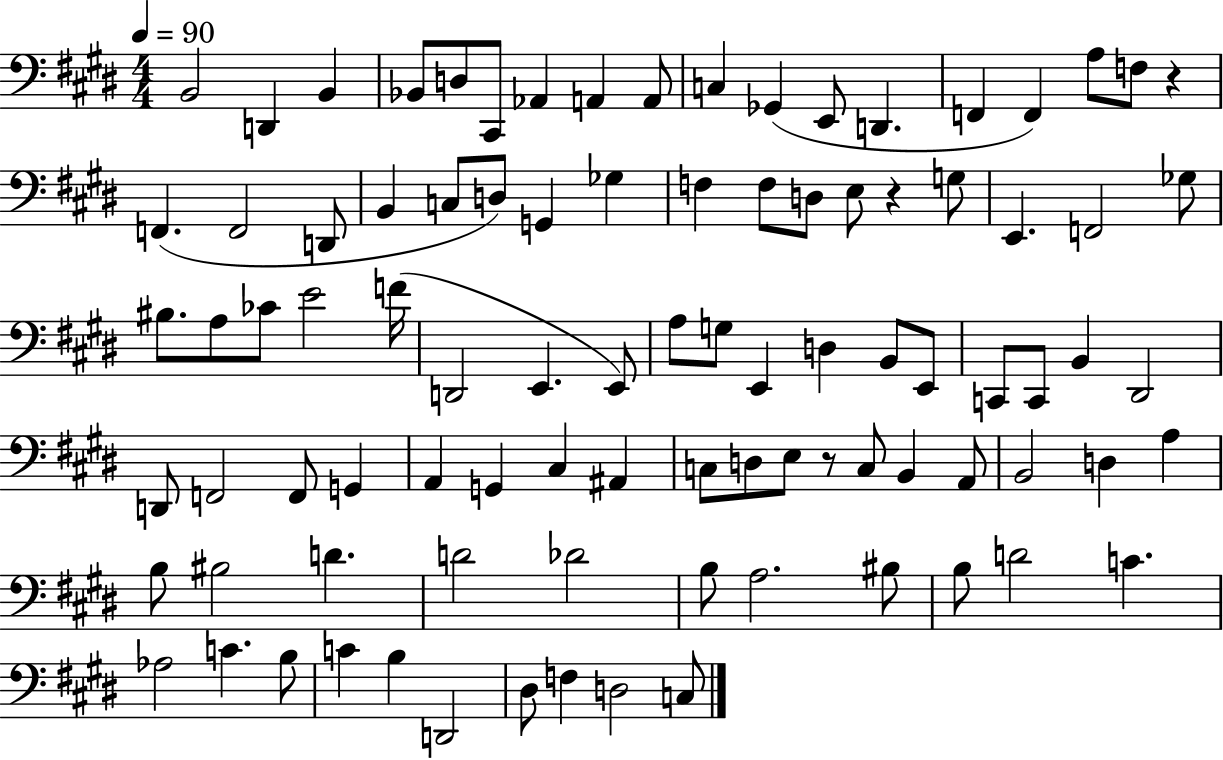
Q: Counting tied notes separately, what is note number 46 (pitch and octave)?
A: B2